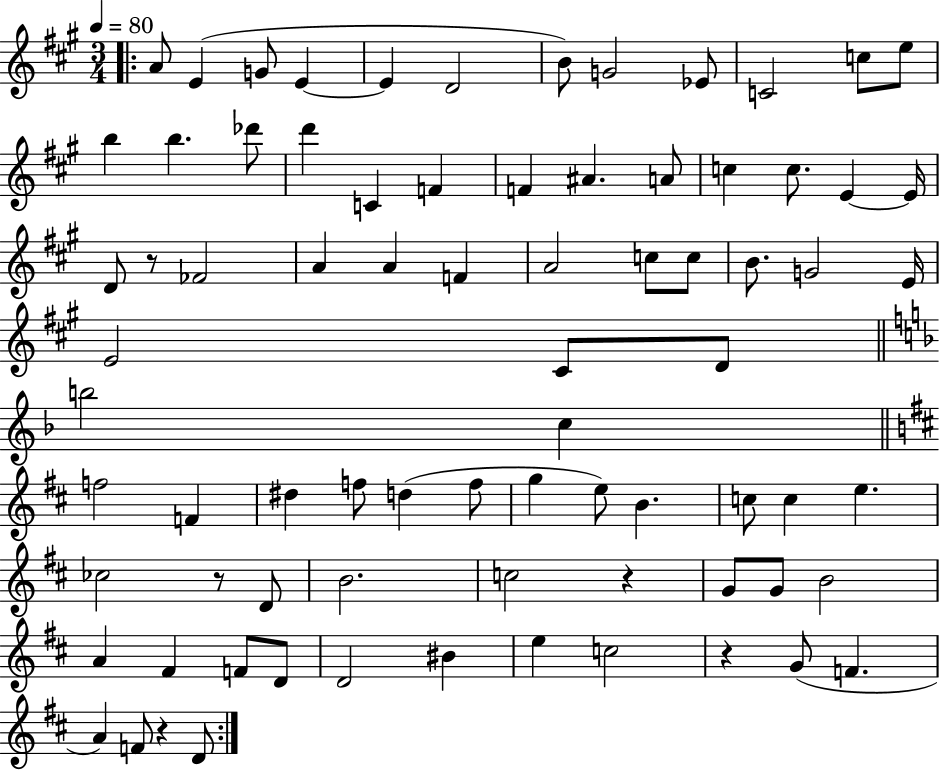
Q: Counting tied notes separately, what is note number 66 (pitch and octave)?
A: B#4